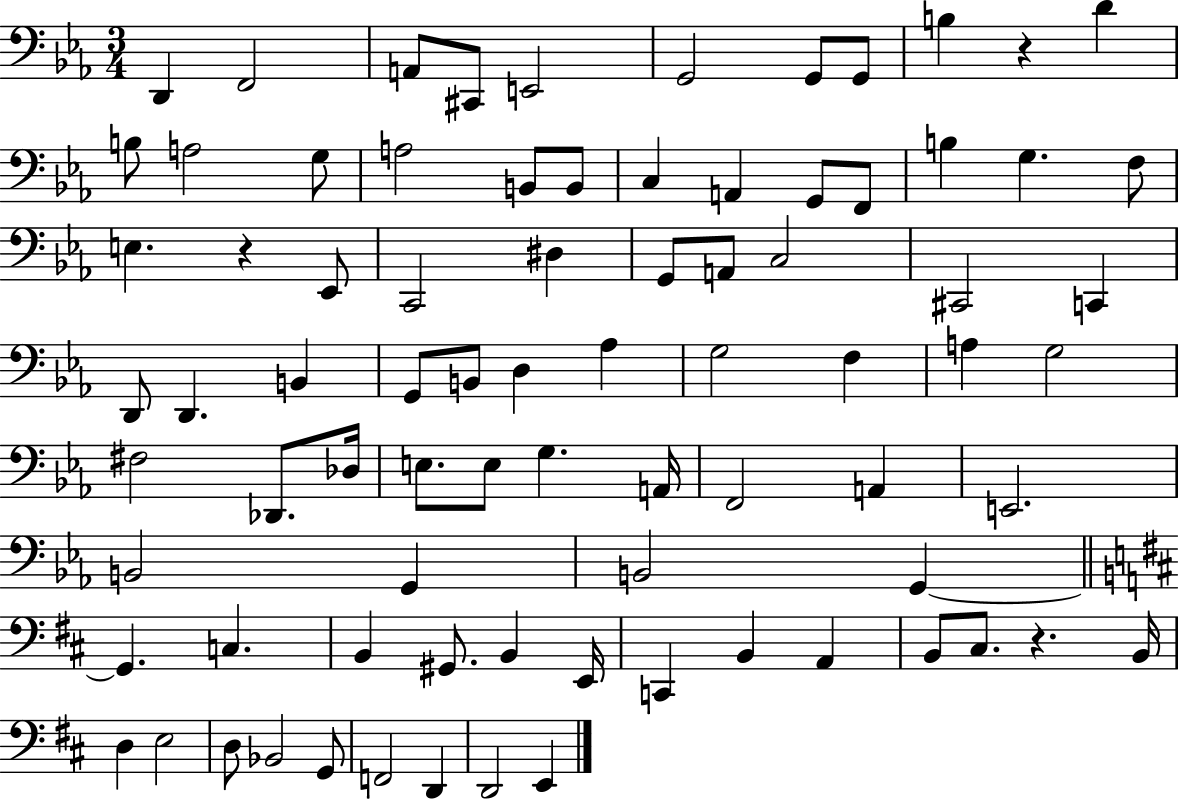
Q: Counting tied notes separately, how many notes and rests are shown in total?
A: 81